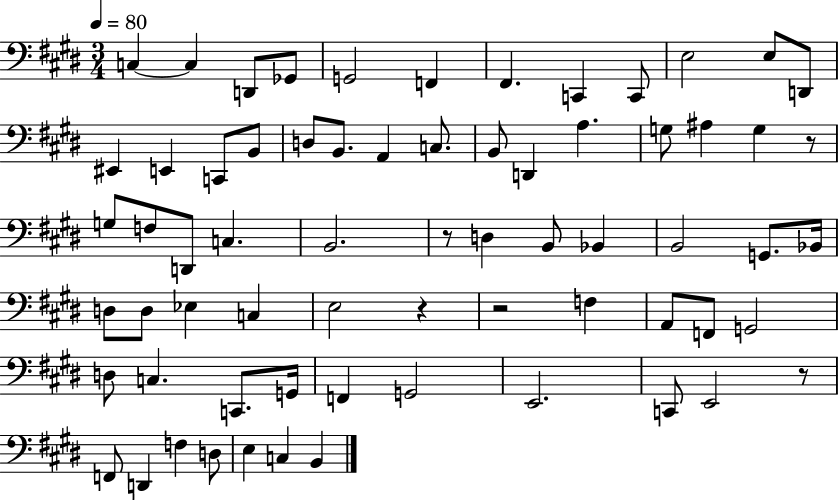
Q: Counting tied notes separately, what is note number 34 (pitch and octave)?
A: Bb2